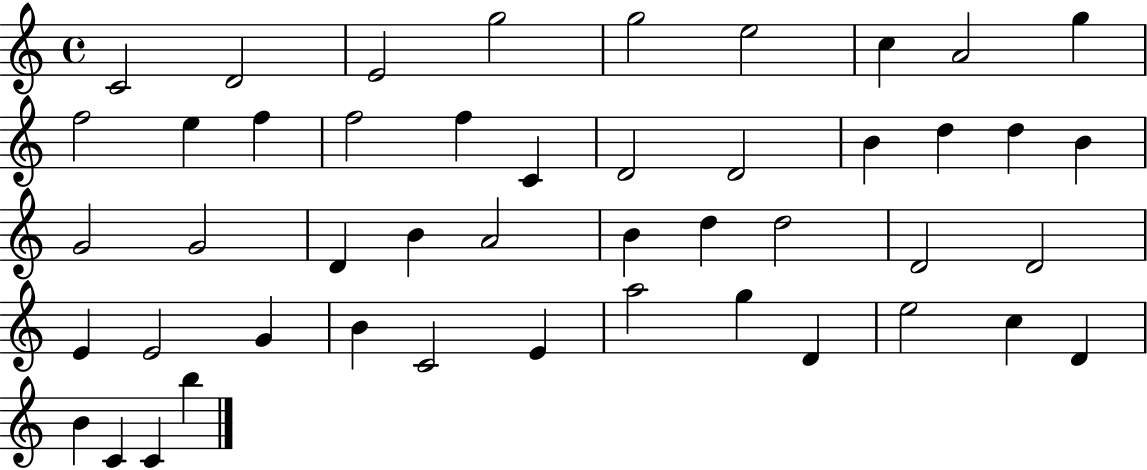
C4/h D4/h E4/h G5/h G5/h E5/h C5/q A4/h G5/q F5/h E5/q F5/q F5/h F5/q C4/q D4/h D4/h B4/q D5/q D5/q B4/q G4/h G4/h D4/q B4/q A4/h B4/q D5/q D5/h D4/h D4/h E4/q E4/h G4/q B4/q C4/h E4/q A5/h G5/q D4/q E5/h C5/q D4/q B4/q C4/q C4/q B5/q